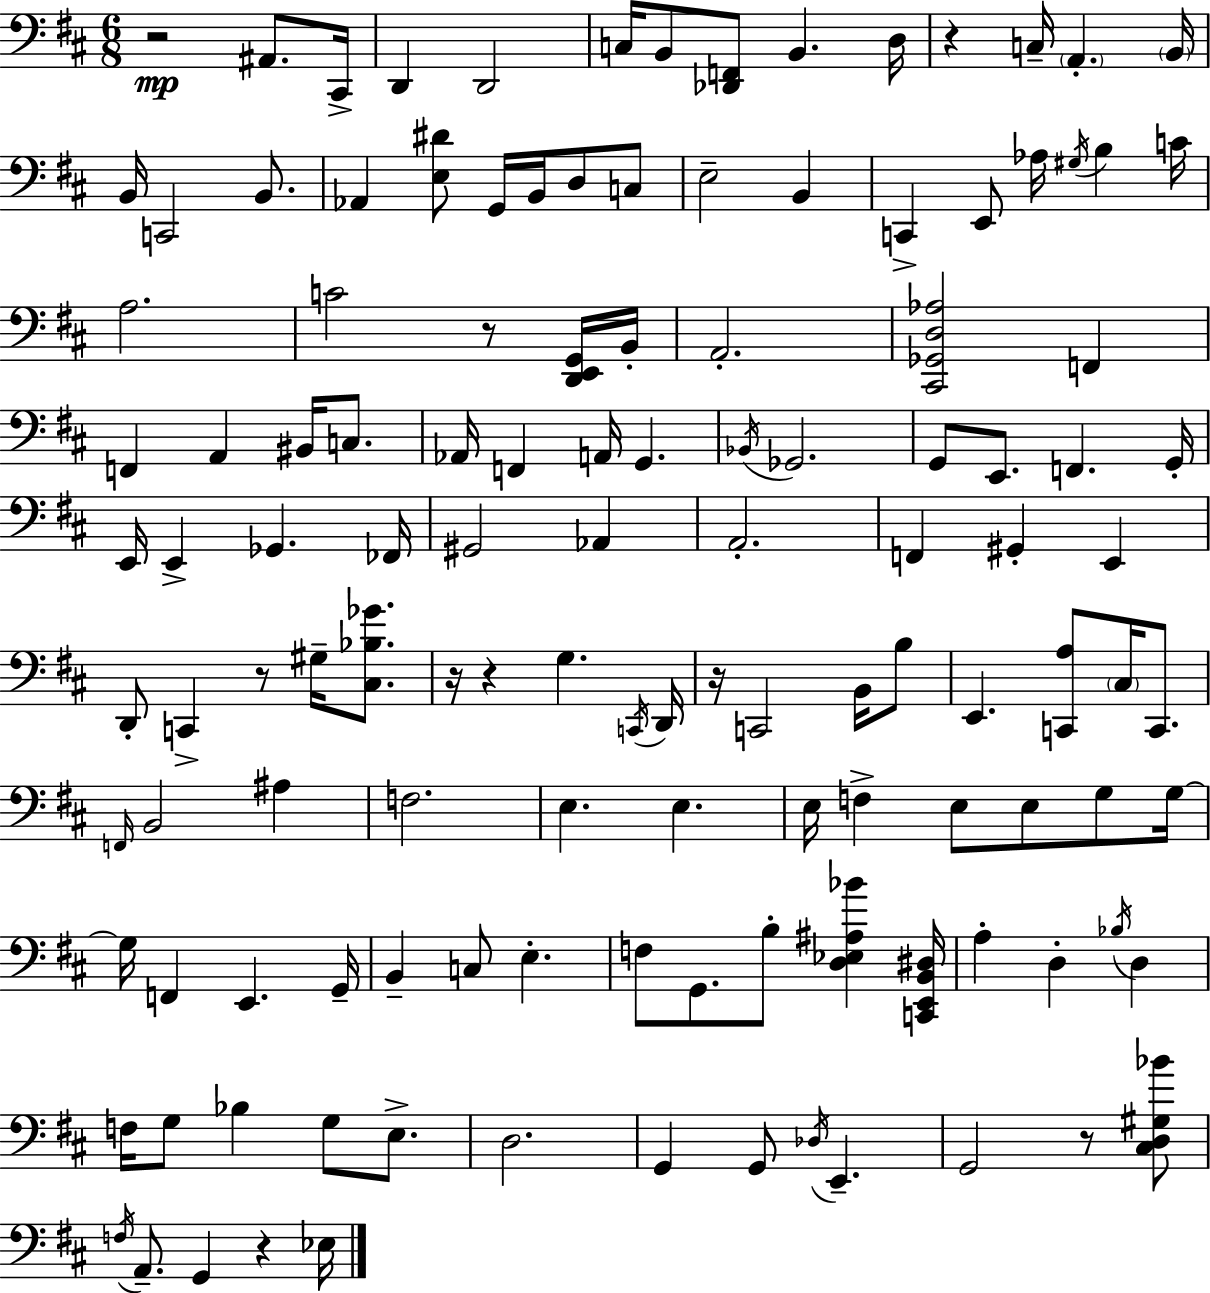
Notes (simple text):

R/h A#2/e. C#2/s D2/q D2/h C3/s B2/e [Db2,F2]/e B2/q. D3/s R/q C3/s A2/q. B2/s B2/s C2/h B2/e. Ab2/q [E3,D#4]/e G2/s B2/s D3/e C3/e E3/h B2/q C2/q E2/e Ab3/s {G#3/s} B3/q C4/s A3/h. C4/h R/e [D2,E2,G2]/s B2/s A2/h. [C#2,Gb2,D3,Ab3]/h F2/q F2/q A2/q B#2/s C3/e. Ab2/s F2/q A2/s G2/q. {Bb2/s} Gb2/h. G2/e E2/e. F2/q. G2/s E2/s E2/q Gb2/q. Fb2/s G#2/h Ab2/q A2/h. F2/q G#2/q E2/q D2/e C2/q R/e G#3/s [C#3,Bb3,Gb4]/e. R/s R/q G3/q. {C2/s} D2/s R/s C2/h B2/s B3/e E2/q. [C2,A3]/e C#3/s C2/e. {F2/s} B2/h A#3/q F3/h. E3/q. E3/q. E3/s F3/q E3/e E3/e G3/e G3/s G3/s F2/q E2/q. G2/s B2/q C3/e E3/q. F3/e G2/e. B3/e [D3,Eb3,A#3,Bb4]/q [C2,E2,B2,D#3]/s A3/q D3/q {Bb3/s} D3/q F3/s G3/e Bb3/q G3/e E3/e. D3/h. G2/q G2/e {Db3/s} E2/q. G2/h R/e [C#3,D3,G#3,Bb4]/e {F3/s} A2/e. G2/q R/q Eb3/s